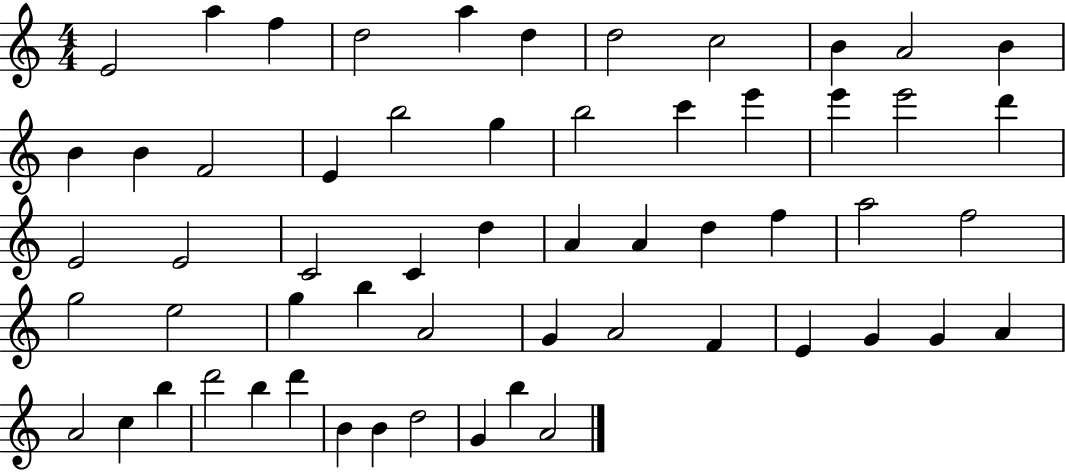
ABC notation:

X:1
T:
M:4/4
L:1/8
K:C
E4 a2 f2 | d4 a2 d2 | d4 c4 | B2 A4 B2 |
B2 B2 F4 | E2 b4 g2 | b4 c'2 e'2 | e'2 e'4 d'2 |
E4 E4 | C4 C2 d2 | A2 A2 d2 f2 | a4 f4 |
g4 e4 | g2 b2 A4 | G2 A4 F2 | E2 G2 G2 A2 |
A4 c2 b2 | d'4 b2 d'2 | B2 B2 d4 | G2 b2 A4 |]